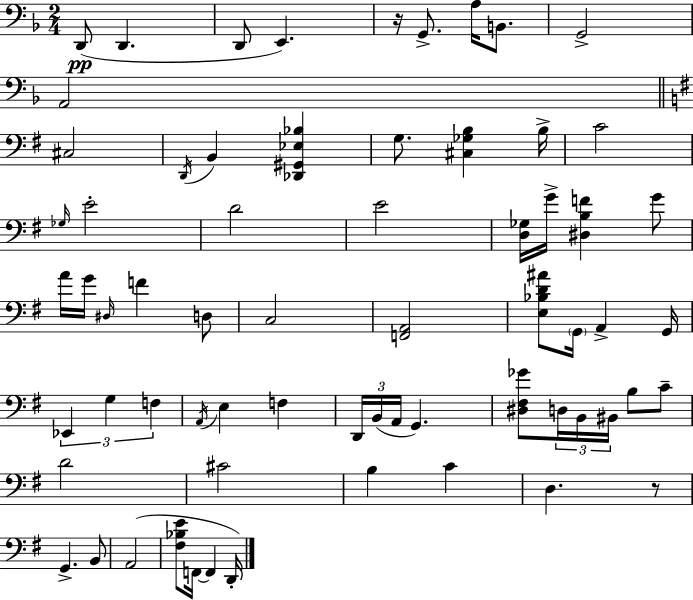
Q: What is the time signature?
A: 2/4